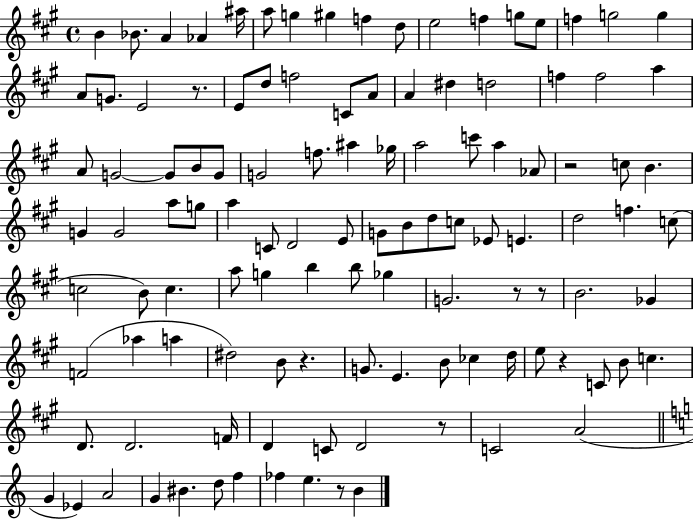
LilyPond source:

{
  \clef treble
  \time 4/4
  \defaultTimeSignature
  \key a \major
  b'4 bes'8. a'4 aes'4 ais''16 | a''8 g''4 gis''4 f''4 d''8 | e''2 f''4 g''8 e''8 | f''4 g''2 g''4 | \break a'8 g'8. e'2 r8. | e'8 d''8 f''2 c'8 a'8 | a'4 dis''4 d''2 | f''4 f''2 a''4 | \break a'8 g'2~ g'8 b'8 g'8 | g'2 f''8. ais''4 ges''16 | a''2 c'''8 a''4 aes'8 | r2 c''8 b'4. | \break g'4 g'2 a''8 g''8 | a''4 c'8 d'2 e'8 | g'8 b'8 d''8 c''8 ees'8 e'4. | d''2 f''4. c''8( | \break c''2 b'8) c''4. | a''8 g''4 b''4 b''8 ges''4 | g'2. r8 r8 | b'2. ges'4 | \break f'2( aes''4 a''4 | dis''2) b'8 r4. | g'8. e'4. b'8 ces''4 d''16 | e''8 r4 c'8 b'8 c''4. | \break d'8. d'2. f'16 | d'4 c'8 d'2 r8 | c'2 a'2( | \bar "||" \break \key a \minor g'4 ees'4) a'2 | g'4 bis'4. d''8 f''4 | fes''4 e''4. r8 b'4 | \bar "|."
}